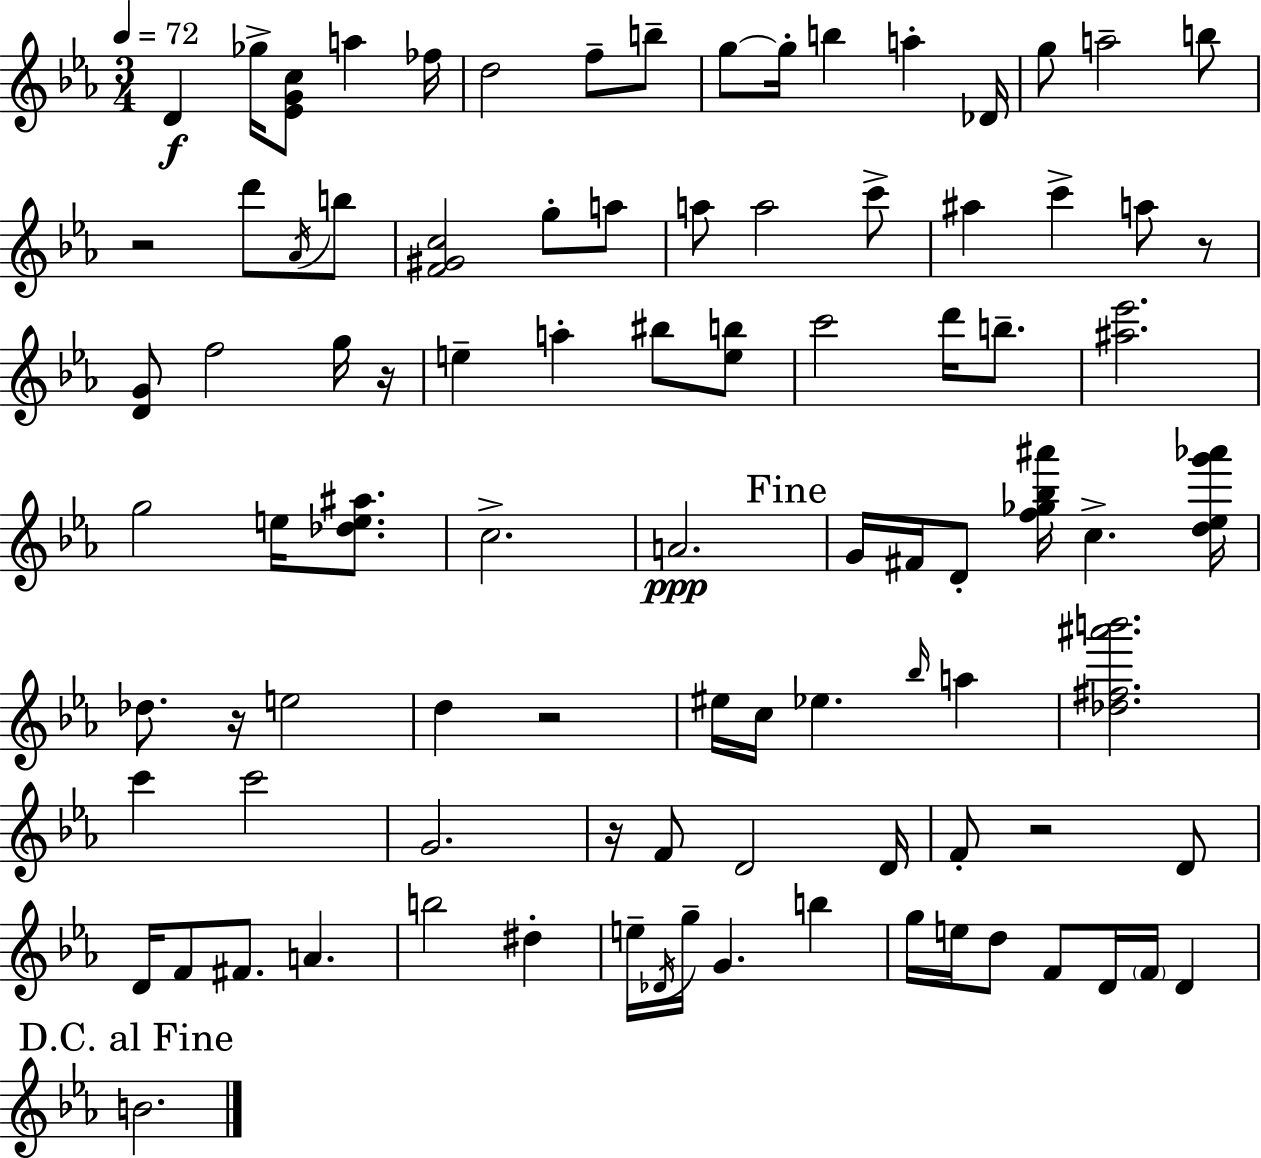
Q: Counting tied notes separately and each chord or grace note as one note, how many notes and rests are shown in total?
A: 93